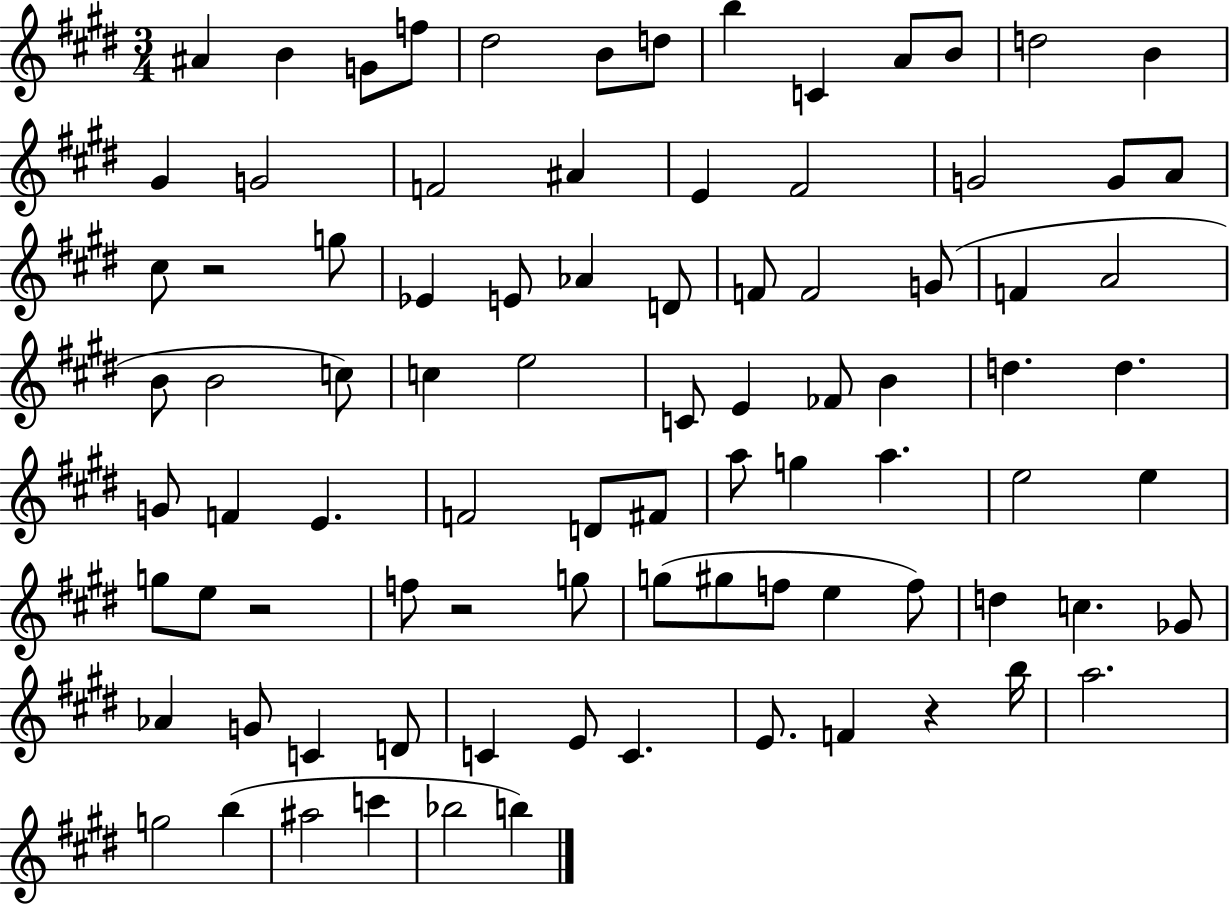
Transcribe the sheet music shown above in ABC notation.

X:1
T:
M:3/4
L:1/8
K:E
^A2 B2 =G =f | d4 B =d | b2 =C2 A B | =d4 B2 |
G2 =G4 | =F4 ^A2 | E2 F4 | =G4 =G A |
c z4 =g | _E2 =E _A2 =D | =F =F4 (=G | =F2 A4 |
B B4 =c) | =c2 e4 | =C E2 _F B2 | =d3 =d3 |
=G =F2 E3 | =F4 =D ^F | a =g2 a3 | e4 e2 |
=g e z4 | =f z4 =g | (=g ^g =f e2 =f) | =d2 =c3 _G |
_A2 =G =C2 =D | =C2 E =C3 | E3/2 =F2 z2 b/2 | a6 |
=g4 (b2 | ^a4 =c'2 | _b4 =b2) |]